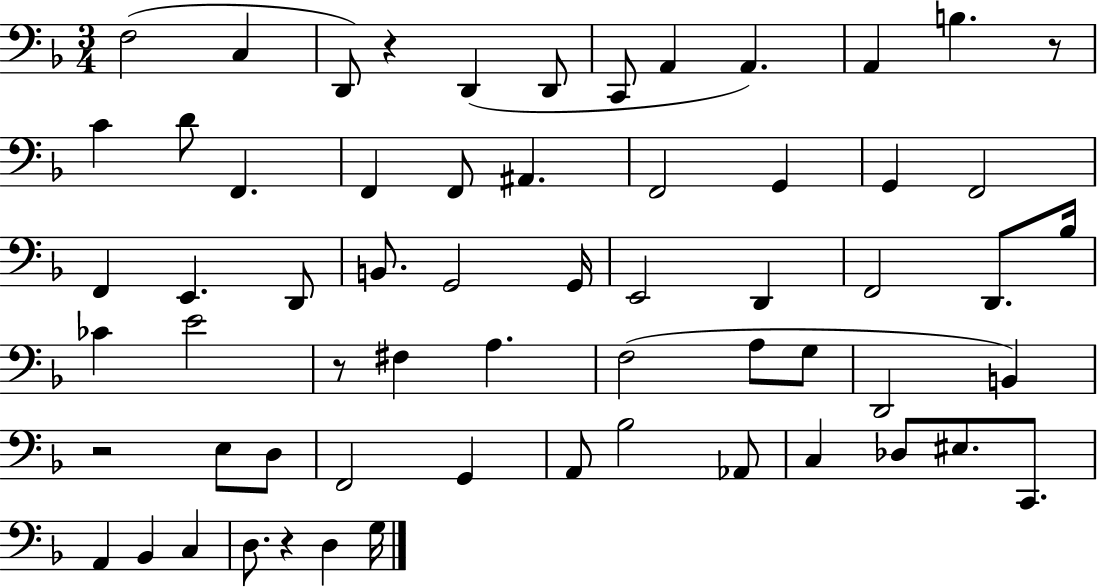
F3/h C3/q D2/e R/q D2/q D2/e C2/e A2/q A2/q. A2/q B3/q. R/e C4/q D4/e F2/q. F2/q F2/e A#2/q. F2/h G2/q G2/q F2/h F2/q E2/q. D2/e B2/e. G2/h G2/s E2/h D2/q F2/h D2/e. Bb3/s Cb4/q E4/h R/e F#3/q A3/q. F3/h A3/e G3/e D2/h B2/q R/h E3/e D3/e F2/h G2/q A2/e Bb3/h Ab2/e C3/q Db3/e E#3/e. C2/e. A2/q Bb2/q C3/q D3/e. R/q D3/q G3/s